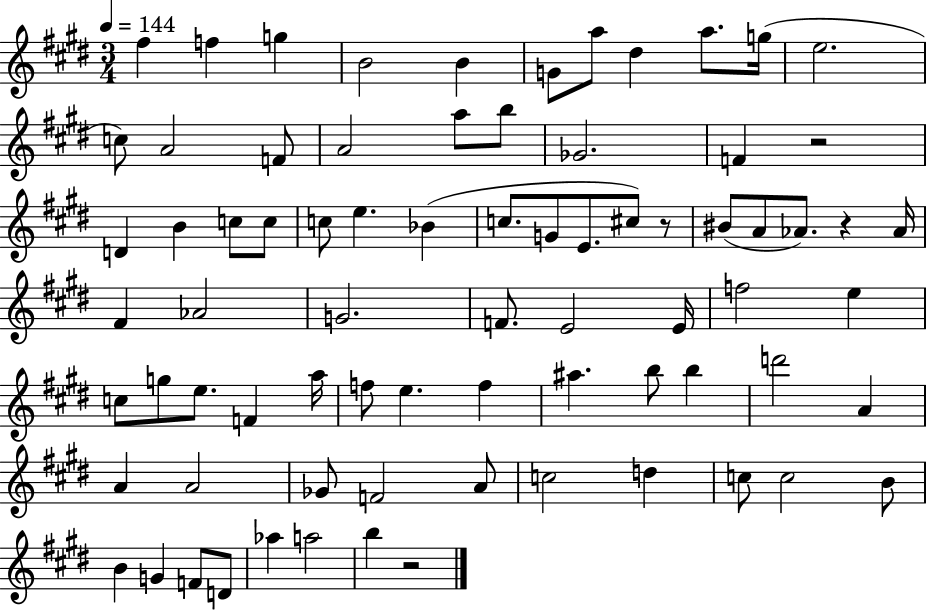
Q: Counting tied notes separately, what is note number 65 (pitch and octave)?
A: B4